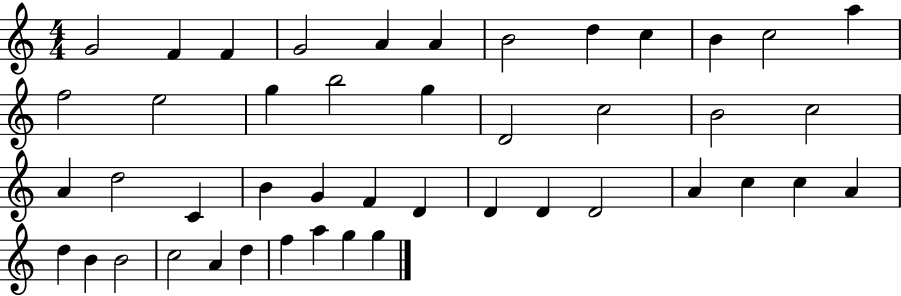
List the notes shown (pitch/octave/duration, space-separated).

G4/h F4/q F4/q G4/h A4/q A4/q B4/h D5/q C5/q B4/q C5/h A5/q F5/h E5/h G5/q B5/h G5/q D4/h C5/h B4/h C5/h A4/q D5/h C4/q B4/q G4/q F4/q D4/q D4/q D4/q D4/h A4/q C5/q C5/q A4/q D5/q B4/q B4/h C5/h A4/q D5/q F5/q A5/q G5/q G5/q